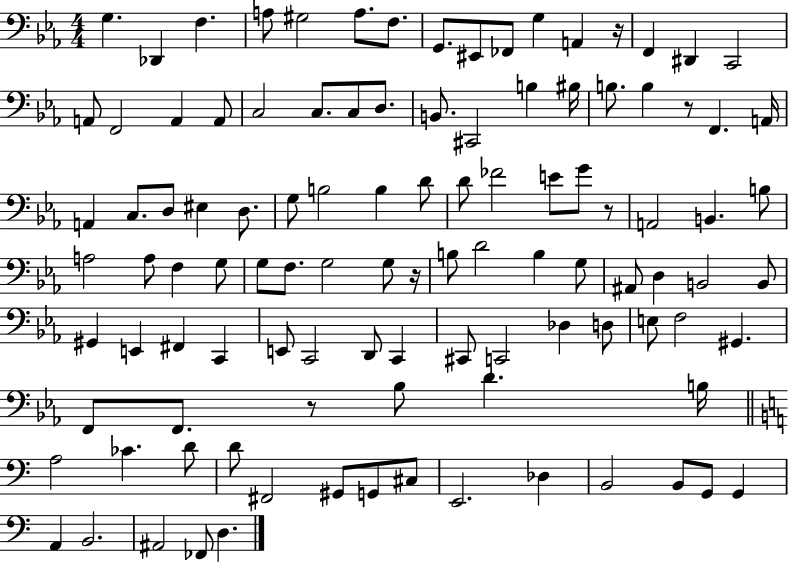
X:1
T:
M:4/4
L:1/8
K:Eb clef=bass
G,3 _D,,2 F,3 | =A, ^G,4 =A,3/2 F,3/2 | G,,3/2 ^E,, _F,, G,2 =A,,2 z/2 | F,,2 ^D,,2 C,,4 |
=A,, F,,4 =A,,2 =A,, | C,4 C,3/2 C, D,3/2 | =B,,3/2 ^C,,4 =B,2 ^B,/2 | =B,3/2 =B,2 z F,,3 =A,,/2 |
=A,,2 C,3/2 D, ^E,2 D,3/2 | G, =B,4 =B,2 D | D _F4 =E G z | =A,,4 =B,,3 =B, |
=A,4 =A, F,2 G, | G, F,3/2 G,4 G, z/2 | =B, D4 =B,2 G, | ^A,, D,2 =B,,4 =B,, |
^G,,2 =E,,2 ^F,,2 C,,2 | =E,, C,,4 D,, C,,2 | ^C,, =C,,4 _D,2 =D, | =E, F,4 ^G,,3 |
F,, F,,3/2 z B, D3 =B,/2 ||
K:C clef=bass
A,4 _C3 D | D ^F,,4 ^G,, =G,, ^C, | E,,6 _D,2 | B,,4 B,, G,, G,,2 |
A,,2 B,,6 | ^A,,4 _F,, D,3 |]